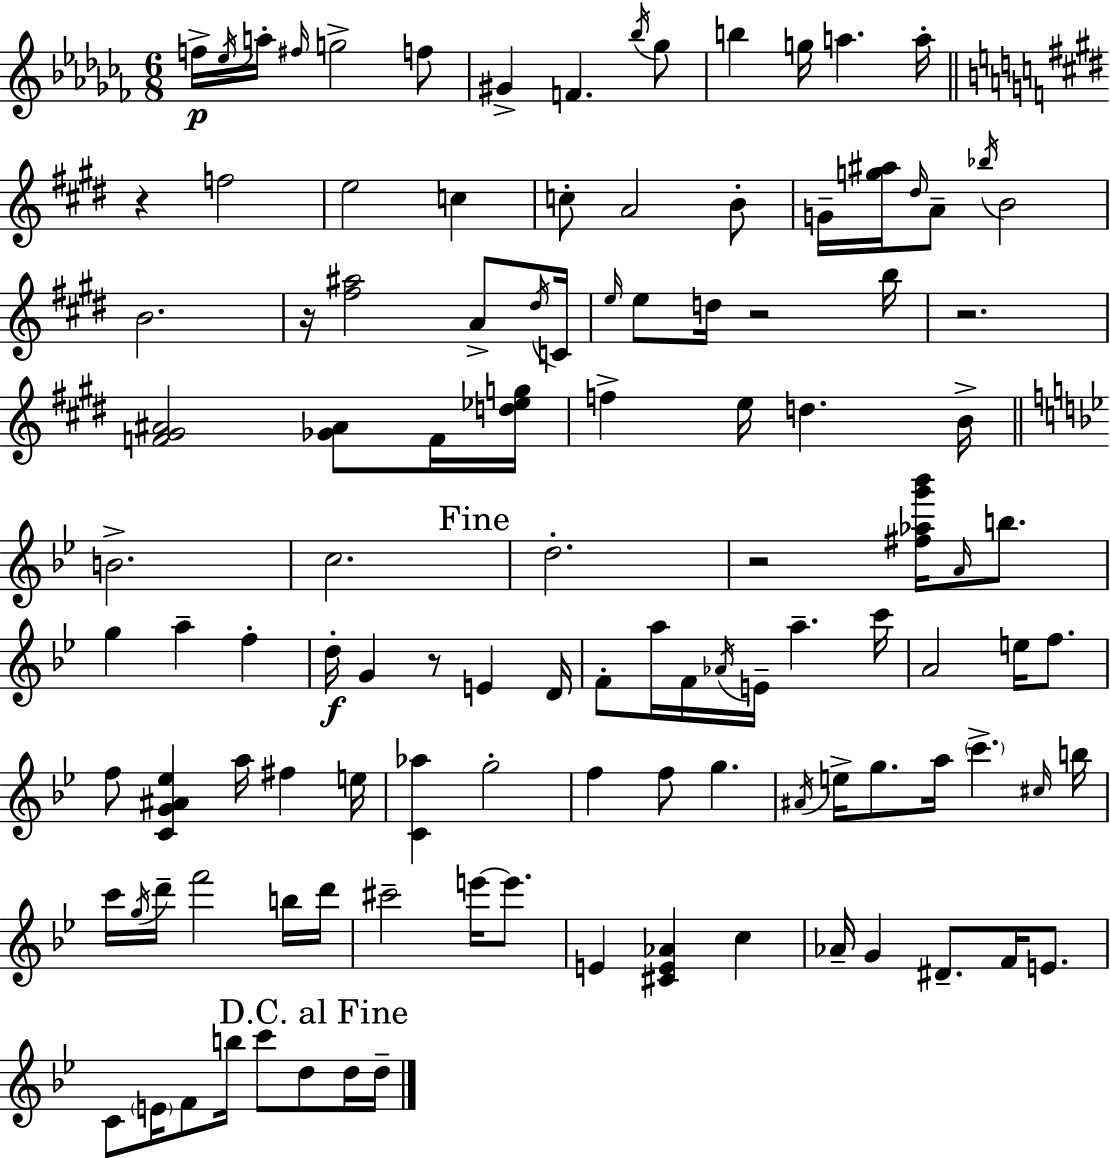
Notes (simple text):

F5/s {Eb5/s} A5/s {F#5/s} G5/h F5/e G#4/q F4/q. {Bb5/s} Gb5/e B5/q G5/s A5/q. A5/s R/q F5/h E5/h C5/q C5/e A4/h B4/e G4/s [G5,A#5]/s {D#5/s} A4/e {Bb5/s} B4/h B4/h. R/s [F#5,A#5]/h A4/e {D#5/s} C4/s {E5/s} E5/e D5/s R/h B5/s R/h. [F4,G#4,A#4]/h [Gb4,A#4]/e F4/s [D5,Eb5,G5]/s F5/q E5/s D5/q. B4/s B4/h. C5/h. D5/h. R/h [F#5,Ab5,G6,Bb6]/s {A4/s} B5/e. G5/q A5/q F5/q D5/s G4/q R/e E4/q D4/s F4/e A5/s F4/s {Ab4/s} E4/s A5/q. C6/s A4/h E5/s F5/e. F5/e [C4,G4,A#4,Eb5]/q A5/s F#5/q E5/s [C4,Ab5]/q G5/h F5/q F5/e G5/q. {A#4/s} E5/s G5/e. A5/s C6/q. {C#5/s} B5/s C6/s {G5/s} D6/s F6/h B5/s D6/s C#6/h E6/s E6/e. E4/q [C#4,E4,Ab4]/q C5/q Ab4/s G4/q D#4/e. F4/s E4/e. C4/e E4/s F4/e B5/s C6/e D5/e D5/s D5/s